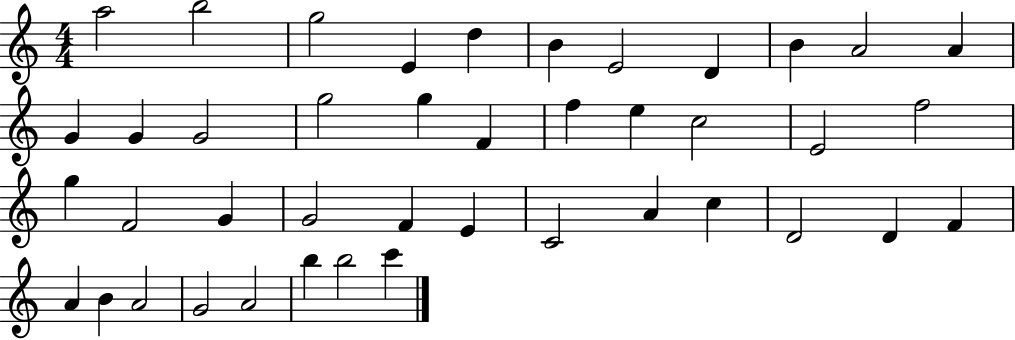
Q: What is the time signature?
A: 4/4